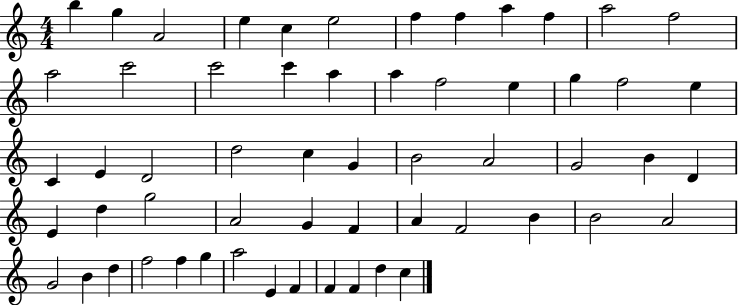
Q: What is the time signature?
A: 4/4